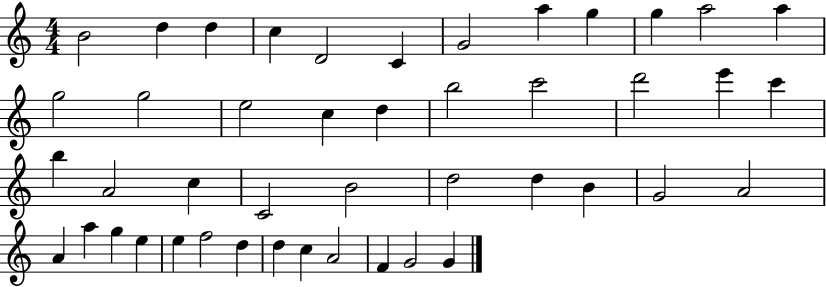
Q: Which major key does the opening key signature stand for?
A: C major